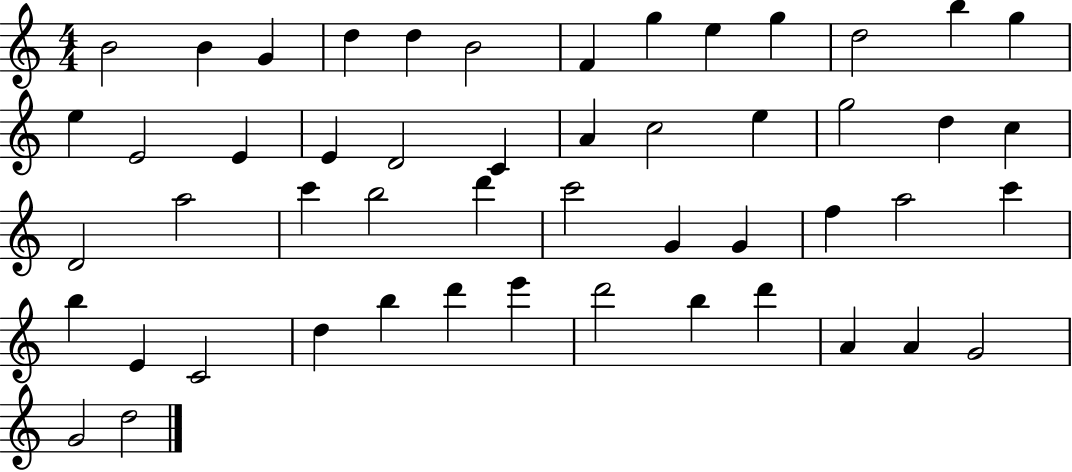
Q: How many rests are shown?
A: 0